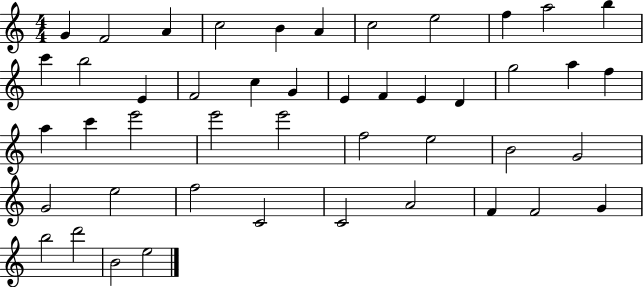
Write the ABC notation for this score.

X:1
T:
M:4/4
L:1/8
K:C
G2 F4 A2 | c4 B2 A2 | c4 e4 | f2 a4 b2 |
c'2 b4 E2 | F4 c2 G2 | E2 F2 E2 D2 | g4 a2 f2 |
a2 c'2 e'4 | e'4 e'4 | f4 e4 | B4 G4 |
G4 e4 | f4 C4 | C4 A4 | F2 F4 G2 |
b4 d'4 | B4 e4 |]